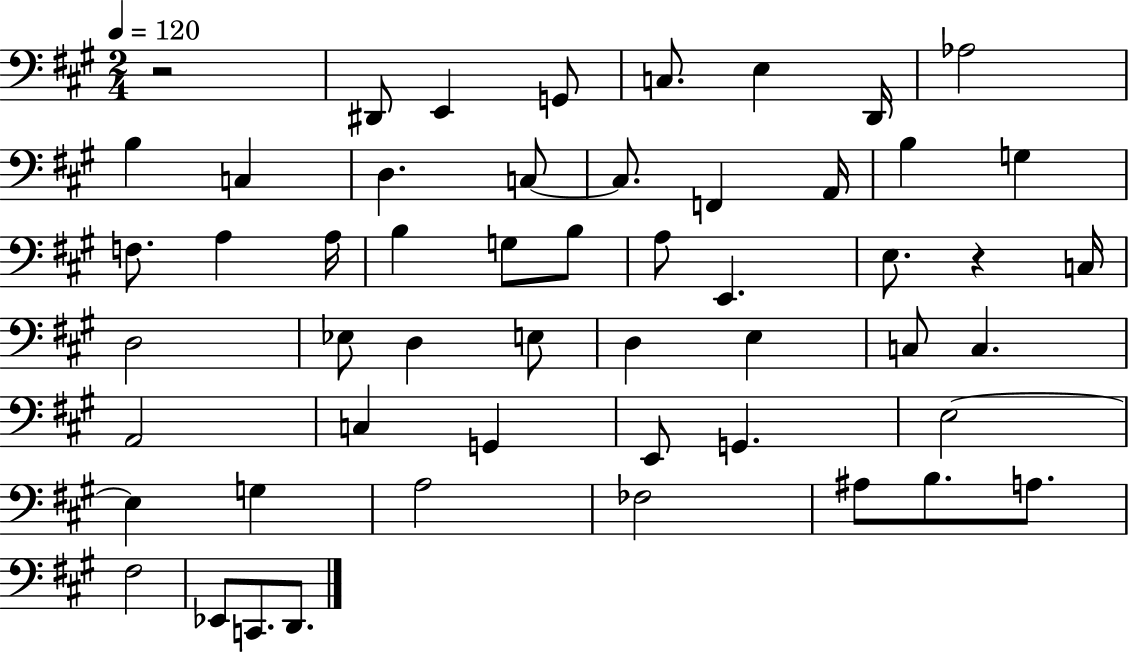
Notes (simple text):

R/h D#2/e E2/q G2/e C3/e. E3/q D2/s Ab3/h B3/q C3/q D3/q. C3/e C3/e. F2/q A2/s B3/q G3/q F3/e. A3/q A3/s B3/q G3/e B3/e A3/e E2/q. E3/e. R/q C3/s D3/h Eb3/e D3/q E3/e D3/q E3/q C3/e C3/q. A2/h C3/q G2/q E2/e G2/q. E3/h E3/q G3/q A3/h Fb3/h A#3/e B3/e. A3/e. F#3/h Eb2/e C2/e. D2/e.